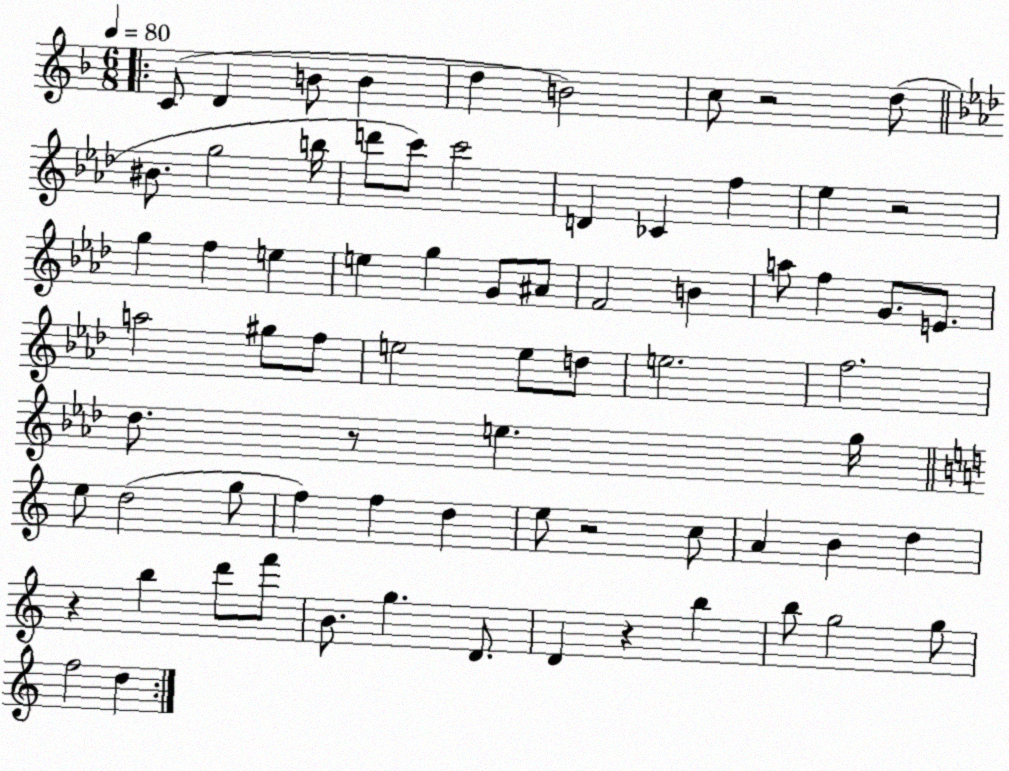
X:1
T:
M:6/8
L:1/8
Q:1/4=80
K:F
|: (C D2 =B =B2 | d2 =B4) | c z4 (d ||
K:Ab
^B3/2 g4 =b/2 | =d' c') c'4 | =D2 _C2 f2 | e2 z4 |
g2 f2 =e2 | =e2 g2 G ^A | F4 =B2 | =a f2 G3/2 =E3/2 |
=a4 ^g f | =e4 =e =d | =e6 | f6 |
d3/2 z =e3 g/2 ||
K:C
e (d4 g | f2) f2 d2 | e z4 c | A2 B2 d2 |
z2 b2 d' f' | B3/2 g3 D3/2 | D2 z2 b2 | b g4 g |
f4 d2 :|